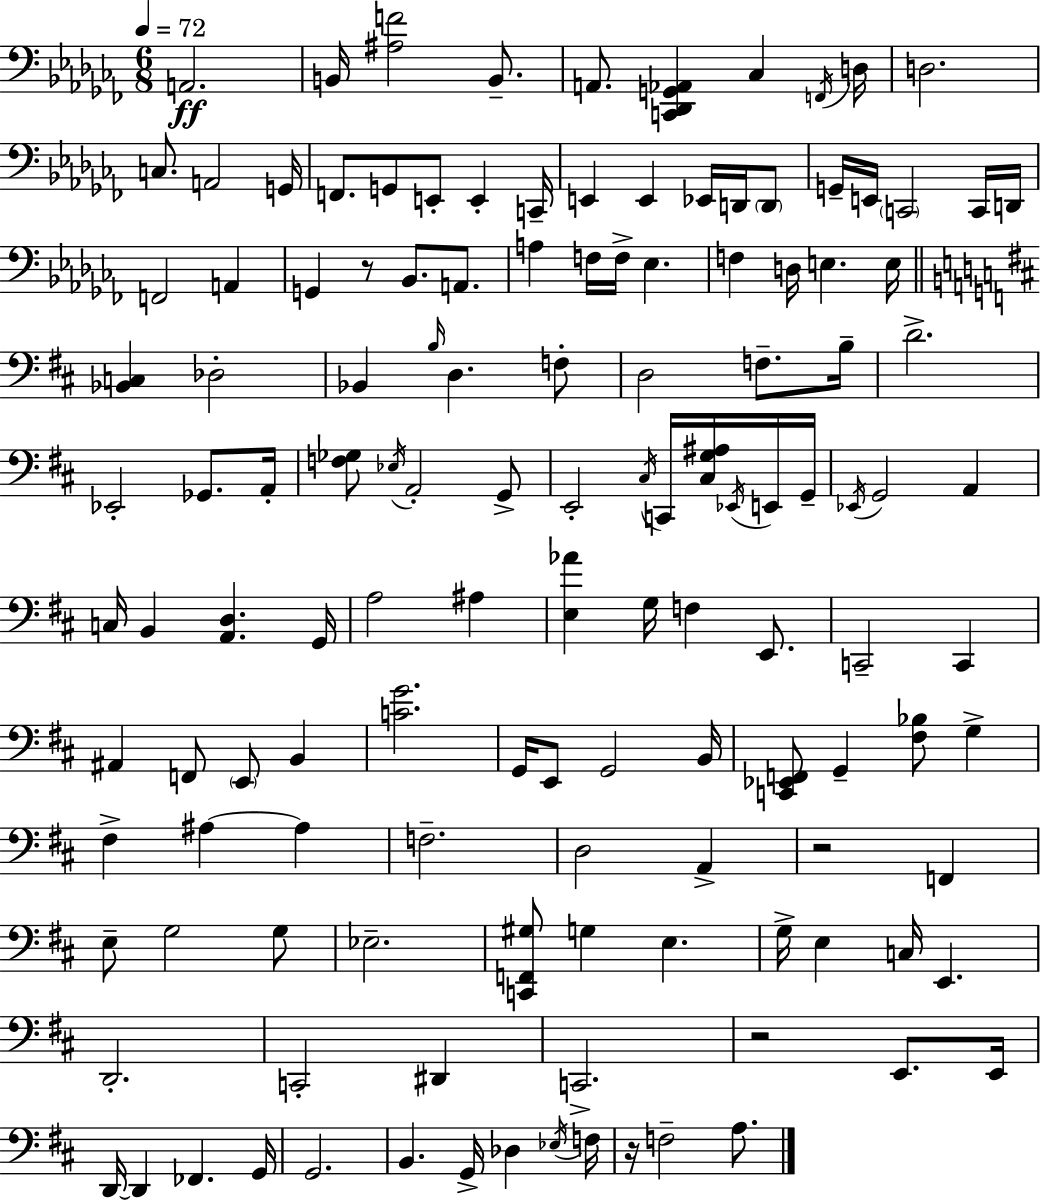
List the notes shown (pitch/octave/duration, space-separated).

A2/h. B2/s [A#3,F4]/h B2/e. A2/e. [C2,Db2,G2,Ab2]/q Cb3/q {F2/s} D3/s D3/h. C3/e. A2/h G2/s F2/e. G2/e E2/e E2/q C2/s E2/q E2/q Eb2/s D2/s D2/e G2/s E2/s C2/h C2/s D2/s F2/h A2/q G2/q R/e Bb2/e. A2/e. A3/q F3/s F3/s Eb3/q. F3/q D3/s E3/q. E3/s [Bb2,C3]/q Db3/h Bb2/q {B3/s} D3/q. F3/e D3/h F3/e. B3/s D4/h. Eb2/h Gb2/e. A2/s [F3,Gb3]/e {Eb3/s} A2/h G2/e E2/h {C#3/s} C2/s [C#3,G3,A#3]/s {Eb2/s} E2/s G2/s {Eb2/s} G2/h A2/q C3/s B2/q [A2,D3]/q. G2/s A3/h A#3/q [E3,Ab4]/q G3/s F3/q E2/e. C2/h C2/q A#2/q F2/e E2/e B2/q [C4,G4]/h. G2/s E2/e G2/h B2/s [C2,Eb2,F2]/e G2/q [F#3,Bb3]/e G3/q F#3/q A#3/q A#3/q F3/h. D3/h A2/q R/h F2/q E3/e G3/h G3/e Eb3/h. [C2,F2,G#3]/e G3/q E3/q. G3/s E3/q C3/s E2/q. D2/h. C2/h D#2/q C2/h. R/h E2/e. E2/s D2/s D2/q Fb2/q. G2/s G2/h. B2/q. G2/s Db3/q {Eb3/s} F3/s R/s F3/h A3/e.